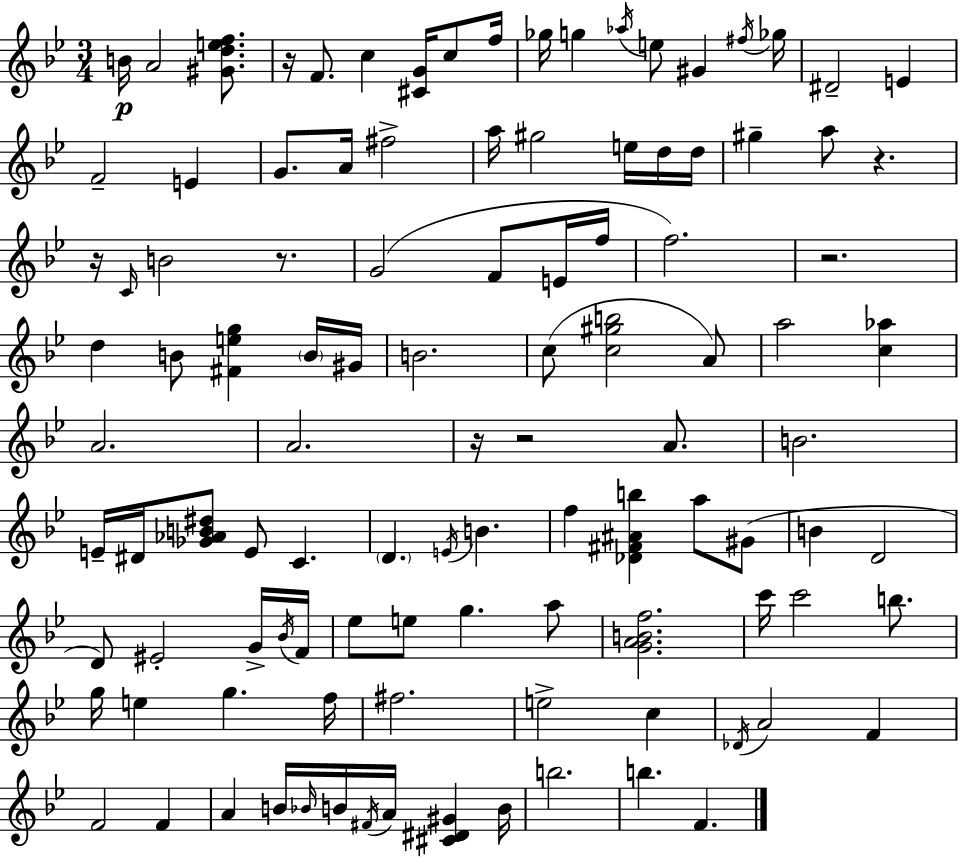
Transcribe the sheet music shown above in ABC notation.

X:1
T:
M:3/4
L:1/8
K:Bb
!p!=B/2 A4 [^Gd=ef]3/2 | z/2 F3/2 c2 [^CG]/2 =c f/2 | _g/2 =g2 {/_a/2} =e ^G2 {/^f/2} _g/2 | !tenuto!^D4 =E2 |
!tenuto!F4 =E2 | G3/2 A/2 !accent!^f4 | a/2 ^g4 =e/2 d/2 d/2 | !tenuto!^g2 a z3 |
z/2 {C/2} =B4 z3/2 | (G4 F =E/2 f/2 | f6) | z6 |
d2 =B [^F=eg]2 =B/2 ^G/2 | =B6 | (c [c^g=b]4 A) | a4 [c_a]2 |
A6 | A6 | z/2 z4 A3/2 | =B6 |
!tenuto!=E/2 ^D/2 [_G_A=B^d] =E C3 | D3 {/=E/2} =B3 | f2 [_D^F^A=b]2 =a (^G | =B2 D4 |
D) .^E4 !accent!G/2 {/B/2} F/2 | e =e g3 a | [GA=Bf]6 | c'/2 c'4 =b3/2 |
g/2 =e2 g3 f/2 | ^f6 | !accent!=e4 c2 | {/_D/2} A4 F2 |
F4 F2 | A2 =B/2 {_B/2} =B/2 {/^F/2} A/2 [^C^D^G]2 =B/2 | =b6 | =b3 F3 |]